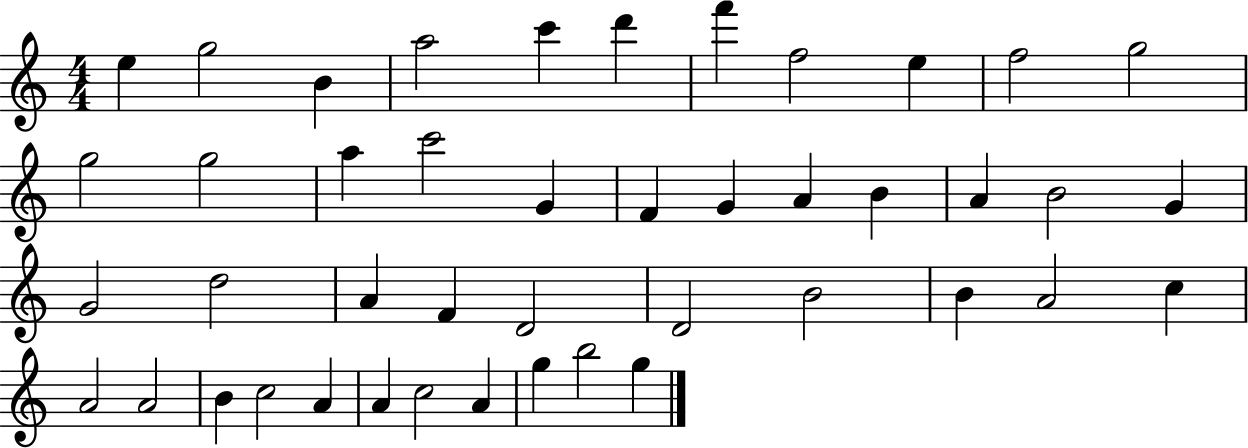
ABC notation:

X:1
T:
M:4/4
L:1/8
K:C
e2 g4 B2 | a4 c'2 d'2 | f'2 f4 e2 | f4 g4 |
g4 g4 | a2 c'4 G2 | F2 G2 A2 B2 | A2 B4 G2 |
G4 d4 | A2 F2 D4 | D4 B4 | B2 A4 c2 |
A4 A4 | B2 c4 A2 | A2 c4 A2 | g2 b4 g2 |]